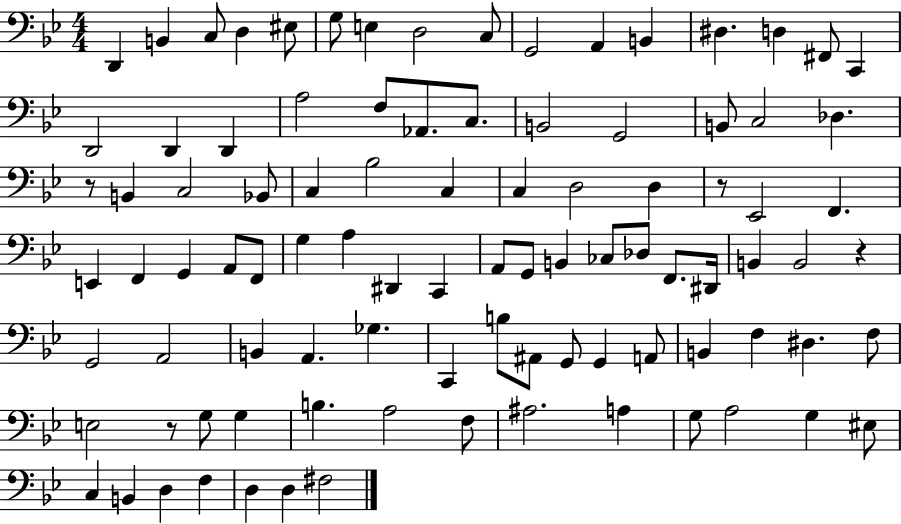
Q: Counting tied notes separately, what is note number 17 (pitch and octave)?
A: D2